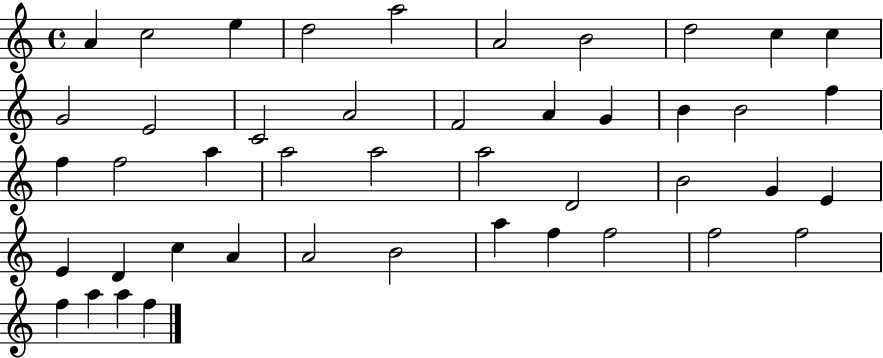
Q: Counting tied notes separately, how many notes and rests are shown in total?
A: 45